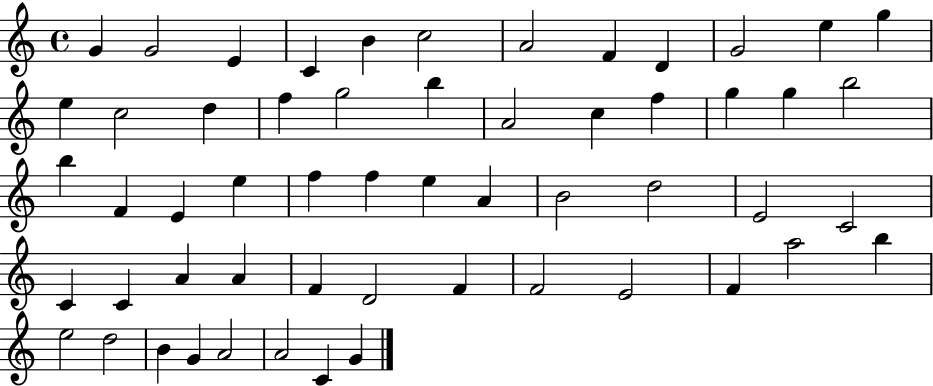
G4/q G4/h E4/q C4/q B4/q C5/h A4/h F4/q D4/q G4/h E5/q G5/q E5/q C5/h D5/q F5/q G5/h B5/q A4/h C5/q F5/q G5/q G5/q B5/h B5/q F4/q E4/q E5/q F5/q F5/q E5/q A4/q B4/h D5/h E4/h C4/h C4/q C4/q A4/q A4/q F4/q D4/h F4/q F4/h E4/h F4/q A5/h B5/q E5/h D5/h B4/q G4/q A4/h A4/h C4/q G4/q